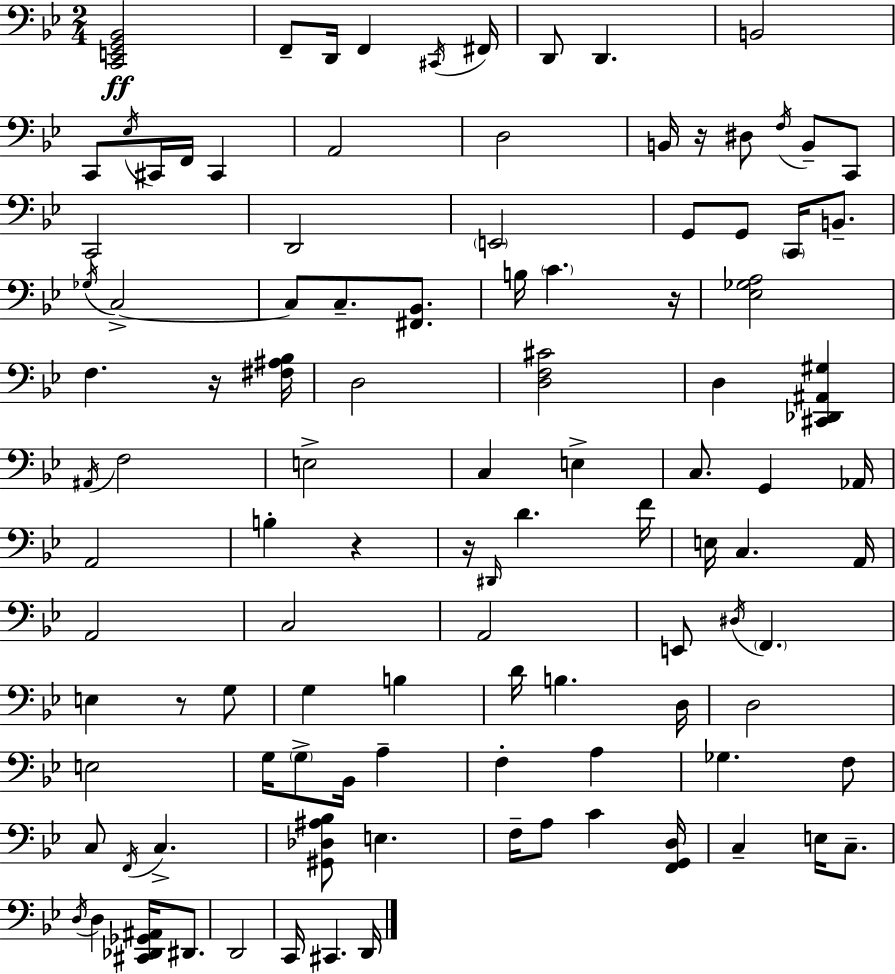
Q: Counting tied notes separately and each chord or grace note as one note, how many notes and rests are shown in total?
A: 107